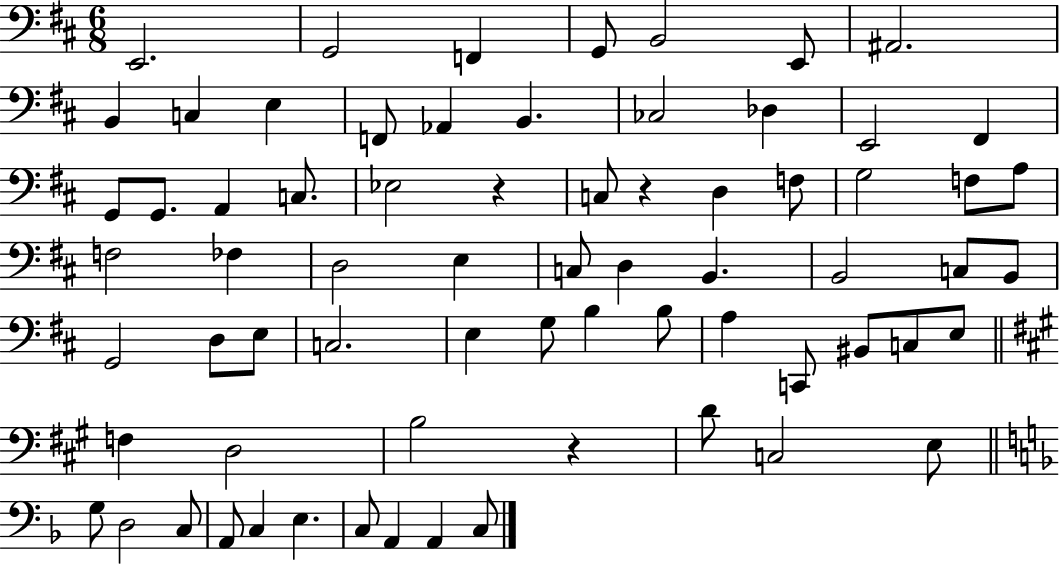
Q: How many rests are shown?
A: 3